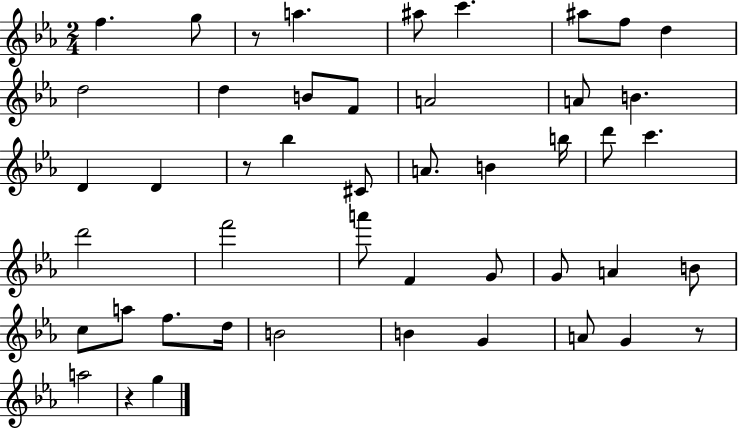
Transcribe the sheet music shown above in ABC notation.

X:1
T:
M:2/4
L:1/8
K:Eb
f3 g | z =a3 | ^a c'3 | ^a f d2 |
d4 | d2 =B F | =A4 | =A =B3 |
D2 D2 | z b2 ^C | =A3/2 =B2 =b/2 | d' c'3 |
d'4 | f'4 | =a' F2 G | G =A2 =B |
c =a f3/2 d/2 | =B4 | =B2 G2 | =A G2 z |
=a4 | z2 g2 |]